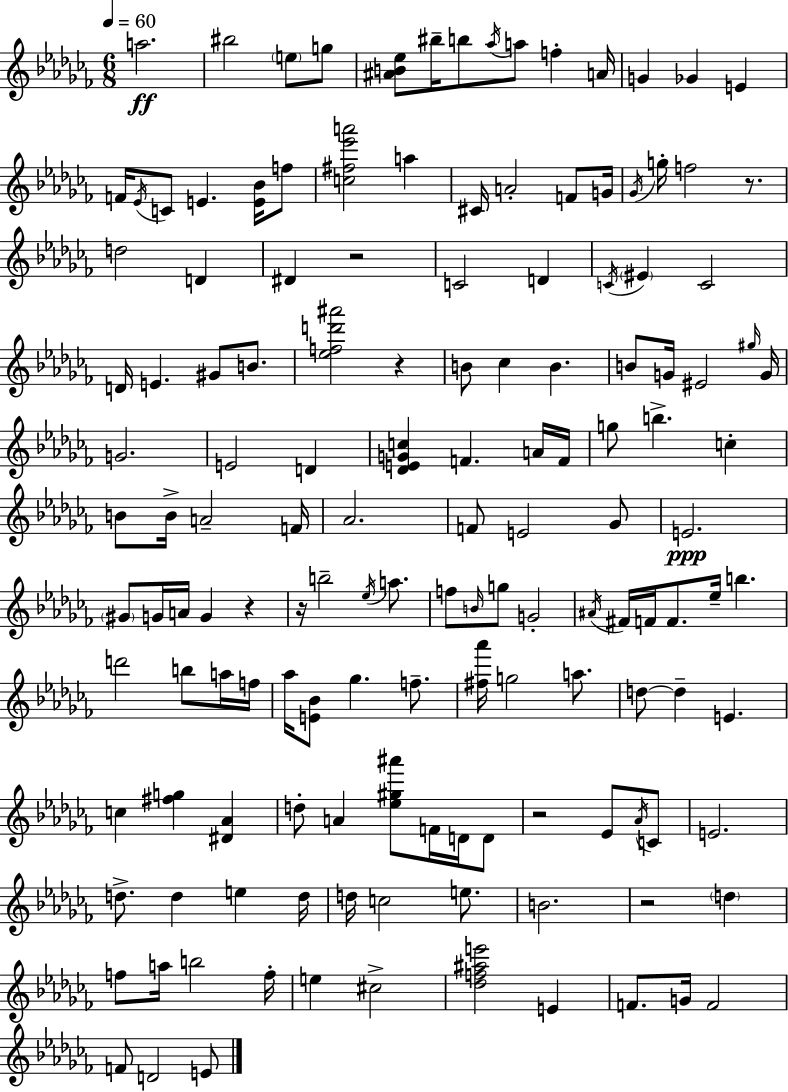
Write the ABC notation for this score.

X:1
T:
M:6/8
L:1/8
Q:1/4=60
K:Abm
!ff!=a6 | ^b4 =e =g | [^A=Be] !tenuto!^b/2 =b {/_a/2} =a .=f2 =A/2 | =G2 _G2 =E2 |
=F/2 {/E/2} =C =E3 [=EB]/2 =f | [=c^fe'=a']4 =a2 | ^C/2 .=A4 =F =G/2 | {/G/2} .=g/2 =f4 z3/2 |
=d4 =D2 | ^D2 z4 | =C4 =D2 | {/=C/2} ^E2 =C4 |
=D/2 =E3 ^G =B3/2 | [e=f=d'^a']4 z2 | =B c2 =B3 | =B =G/2 ^E4 {^g/2} =G/2 |
=G6 | =E4 =D2 | [D=E=G=c]2 =F3 =A/2 =F/2 | =g !accent!=b3 .=c2 |
=B !accent!=B/2 !tenuto!=A4 =F/2 | A6 | =F =E4 G | !ppp!=E6 |
^G =G/2 =A/2 =G2 z2 | z/2 !tenuto!=b4 {/e/2} =a3/2 | =f {=B/2} =g .=G4 | {/^A/2} ^F/2 =F/2 =F3/2 !tenuto!e/2 =b3 |
=d'4 =b =a/2 =f/2 | a/2 [=EB] g3 !tenuto!=f3/2 | [^fa']/2 =g4 =a3/2 | =d- !tenuto!=d2 =E3 |
=c2 [^f=g]2 [^DA]2 | .=d =A2 [e^g^a'] =F/2 =D/2 =D | z4 E {/A/2} =C | =E6 |
!accent!=d3/2 =d2 =e2 =d/2 | =d/2 =c4 =e3/2 | =B6 | z4 =d2 |
=f =a/2 =b4 .=f/2 | =e2 !accent!^c4 | [d=f^a=e']4 =E2 | =F3/2 =G/2 =F4 |
=F =D4 =E |]